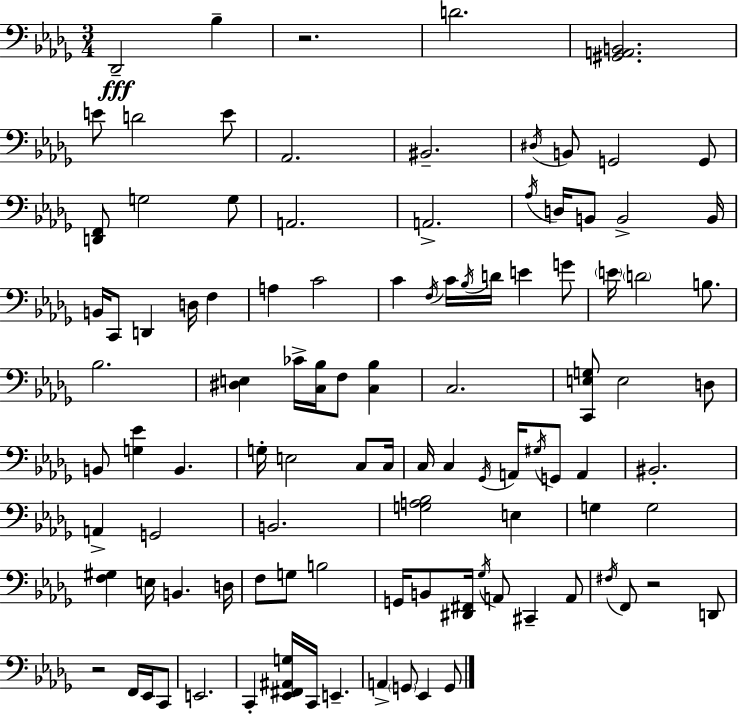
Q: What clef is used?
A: bass